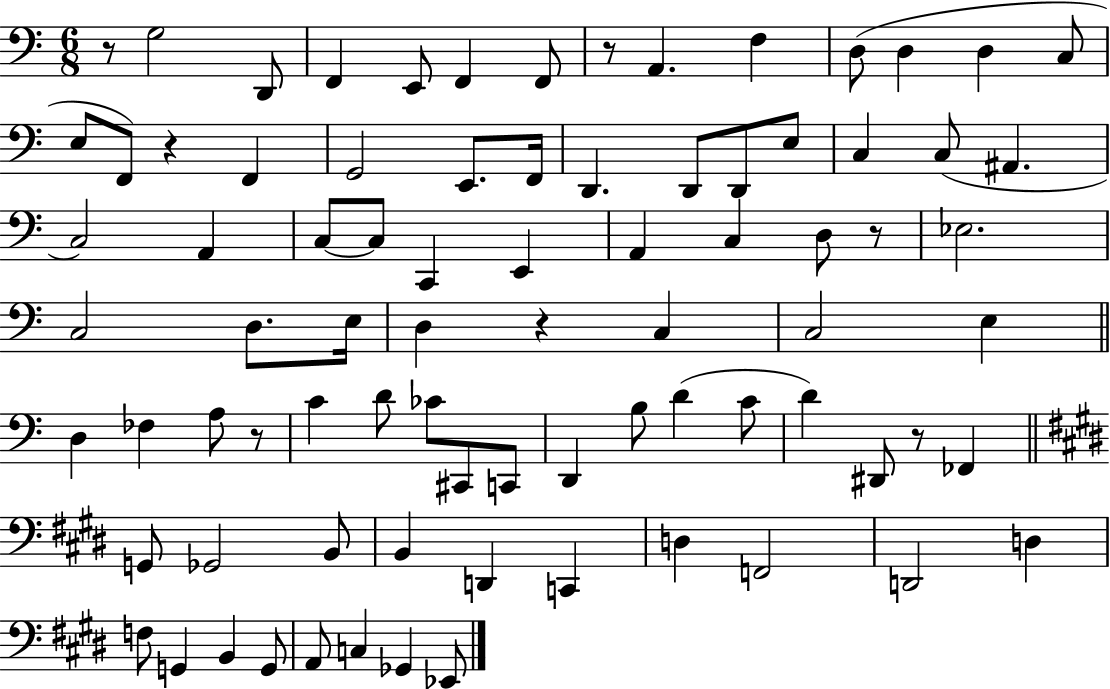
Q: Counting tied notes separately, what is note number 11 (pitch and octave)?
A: D3